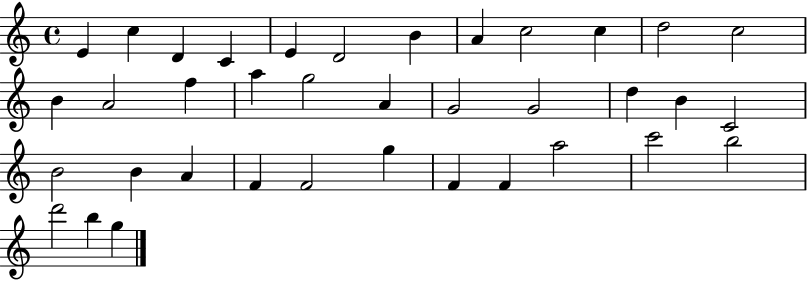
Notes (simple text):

E4/q C5/q D4/q C4/q E4/q D4/h B4/q A4/q C5/h C5/q D5/h C5/h B4/q A4/h F5/q A5/q G5/h A4/q G4/h G4/h D5/q B4/q C4/h B4/h B4/q A4/q F4/q F4/h G5/q F4/q F4/q A5/h C6/h B5/h D6/h B5/q G5/q